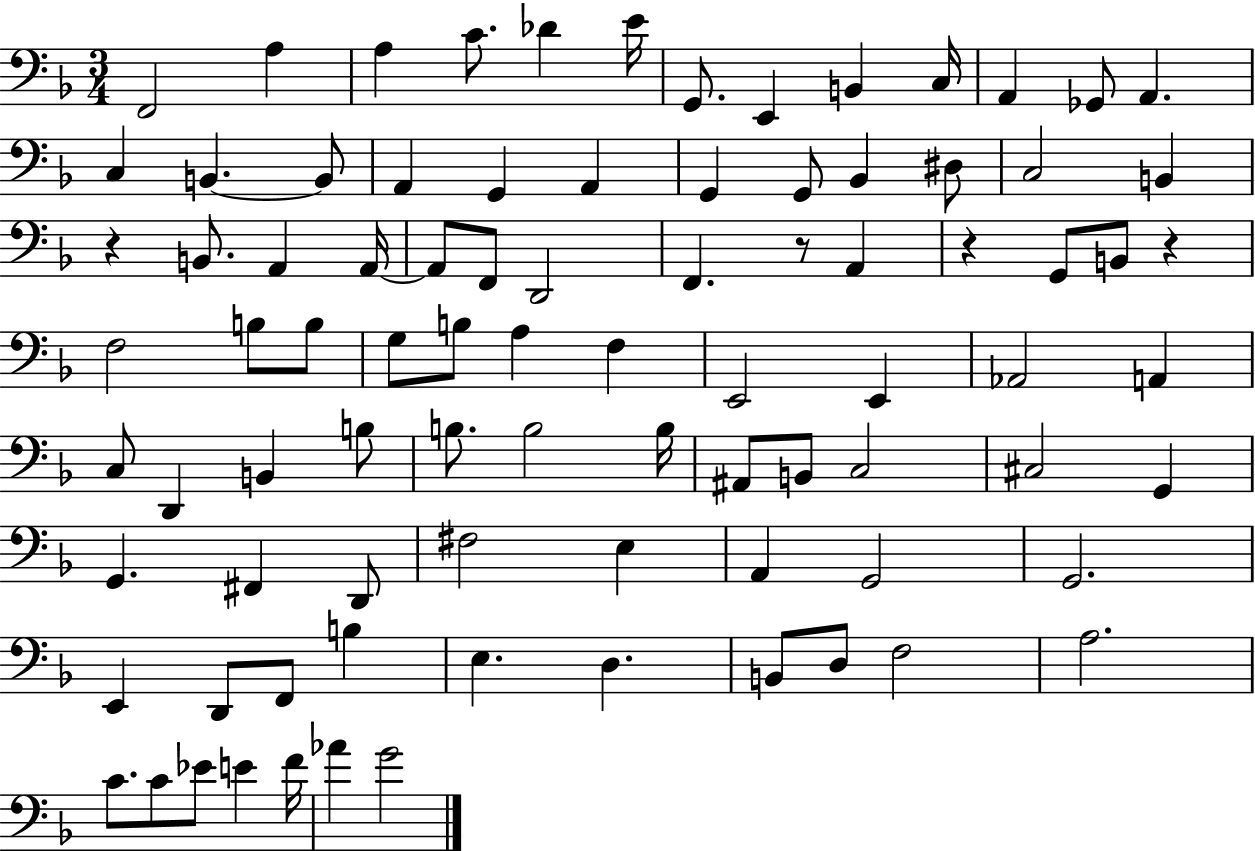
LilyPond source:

{
  \clef bass
  \numericTimeSignature
  \time 3/4
  \key f \major
  f,2 a4 | a4 c'8. des'4 e'16 | g,8. e,4 b,4 c16 | a,4 ges,8 a,4. | \break c4 b,4.~ b,8 | a,4 g,4 a,4 | g,4 g,8 bes,4 dis8 | c2 b,4 | \break r4 b,8. a,4 a,16~ | a,8 f,8 d,2 | f,4. r8 a,4 | r4 g,8 b,8 r4 | \break f2 b8 b8 | g8 b8 a4 f4 | e,2 e,4 | aes,2 a,4 | \break c8 d,4 b,4 b8 | b8. b2 b16 | ais,8 b,8 c2 | cis2 g,4 | \break g,4. fis,4 d,8 | fis2 e4 | a,4 g,2 | g,2. | \break e,4 d,8 f,8 b4 | e4. d4. | b,8 d8 f2 | a2. | \break c'8. c'8 ees'8 e'4 f'16 | aes'4 g'2 | \bar "|."
}